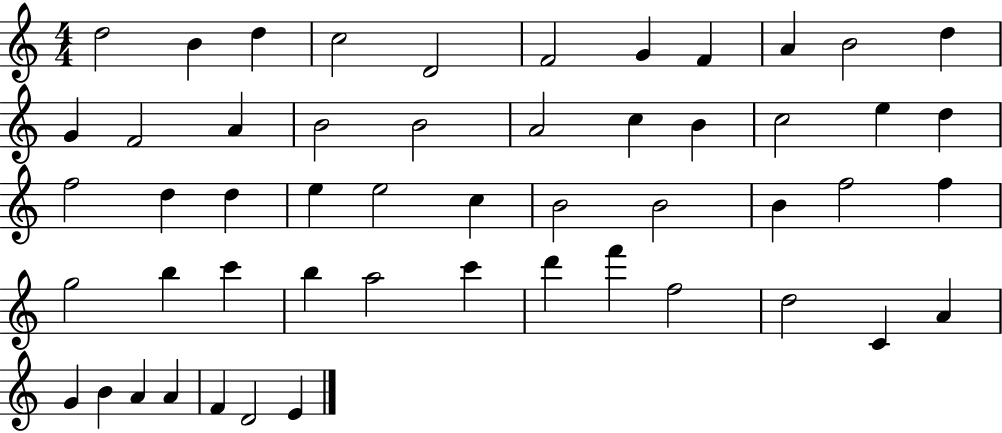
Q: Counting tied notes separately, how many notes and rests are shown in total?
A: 52